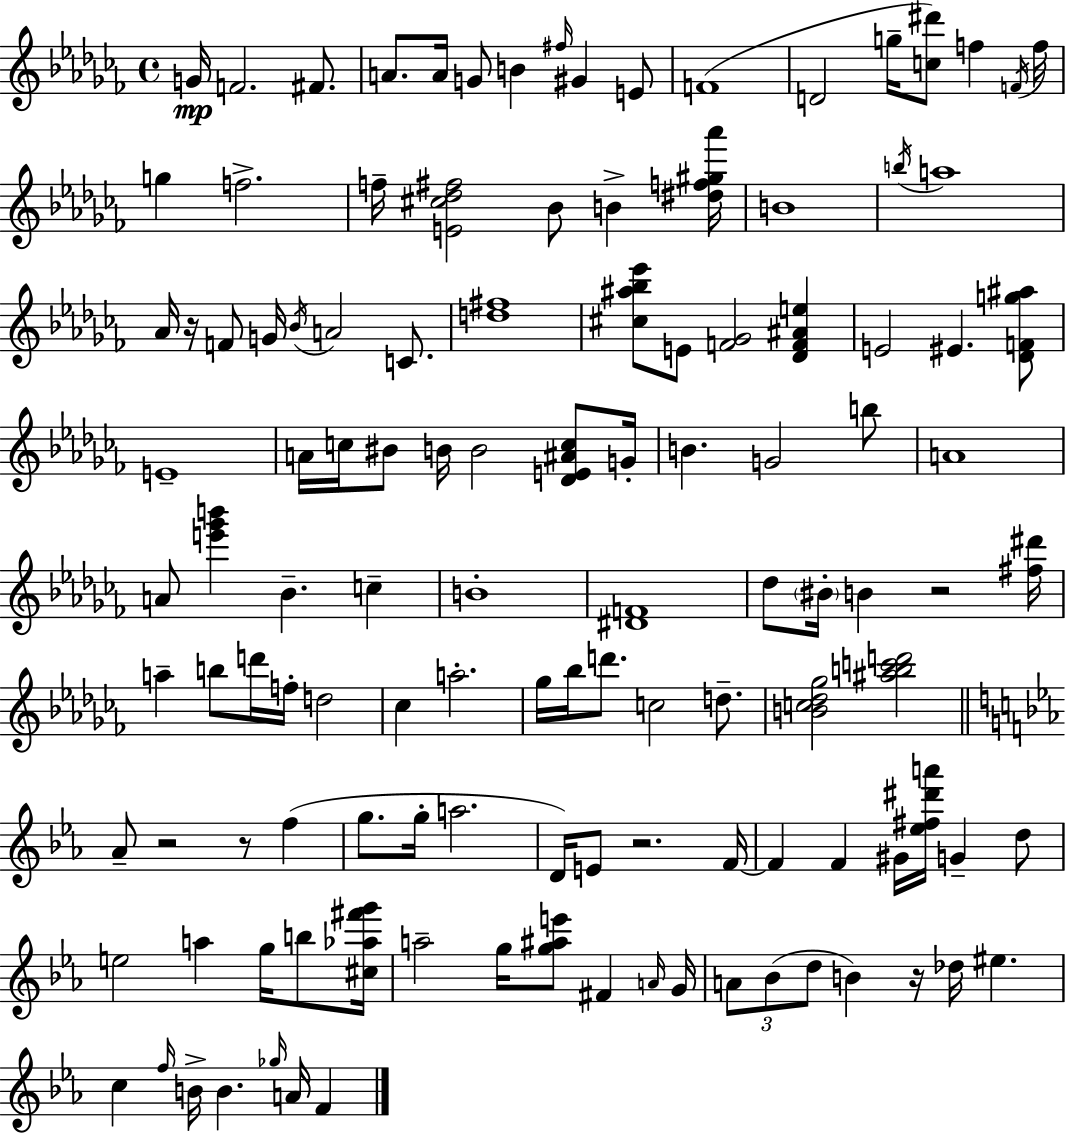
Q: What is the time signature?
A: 4/4